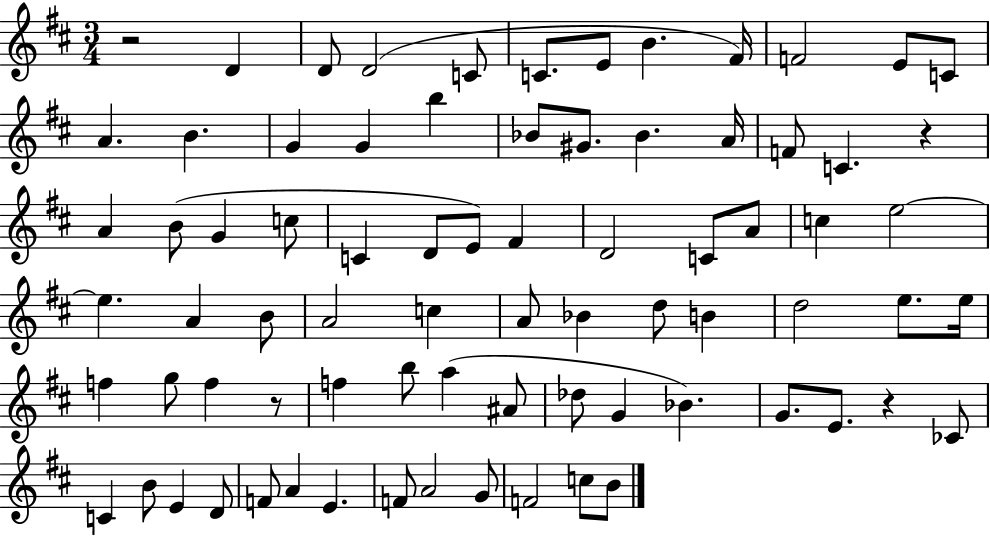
R/h D4/q D4/e D4/h C4/e C4/e. E4/e B4/q. F#4/s F4/h E4/e C4/e A4/q. B4/q. G4/q G4/q B5/q Bb4/e G#4/e. Bb4/q. A4/s F4/e C4/q. R/q A4/q B4/e G4/q C5/e C4/q D4/e E4/e F#4/q D4/h C4/e A4/e C5/q E5/h E5/q. A4/q B4/e A4/h C5/q A4/e Bb4/q D5/e B4/q D5/h E5/e. E5/s F5/q G5/e F5/q R/e F5/q B5/e A5/q A#4/e Db5/e G4/q Bb4/q. G4/e. E4/e. R/q Cb4/e C4/q B4/e E4/q D4/e F4/e A4/q E4/q. F4/e A4/h G4/e F4/h C5/e B4/e